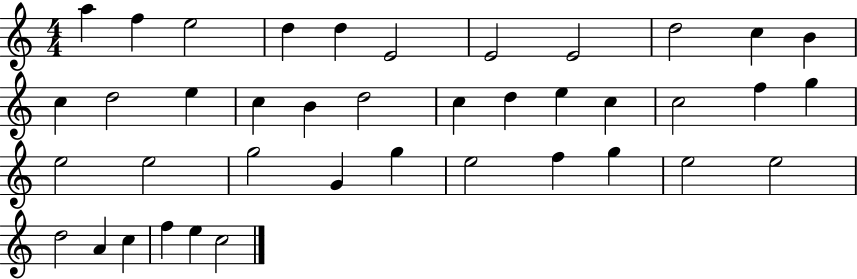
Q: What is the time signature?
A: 4/4